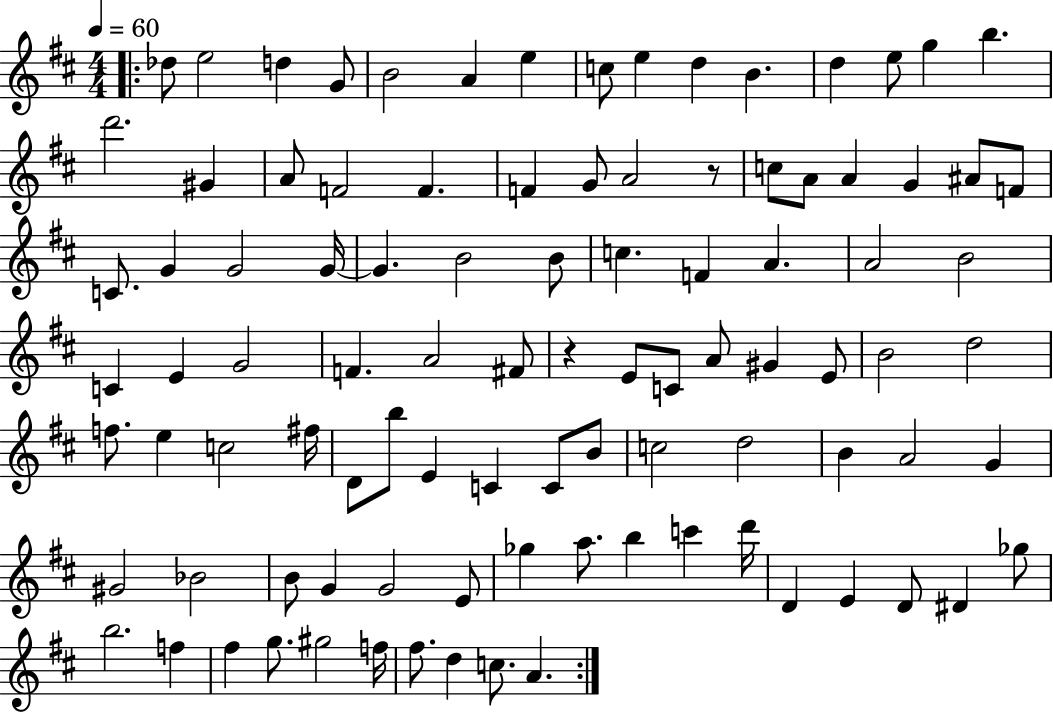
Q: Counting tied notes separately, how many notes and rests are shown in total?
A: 97